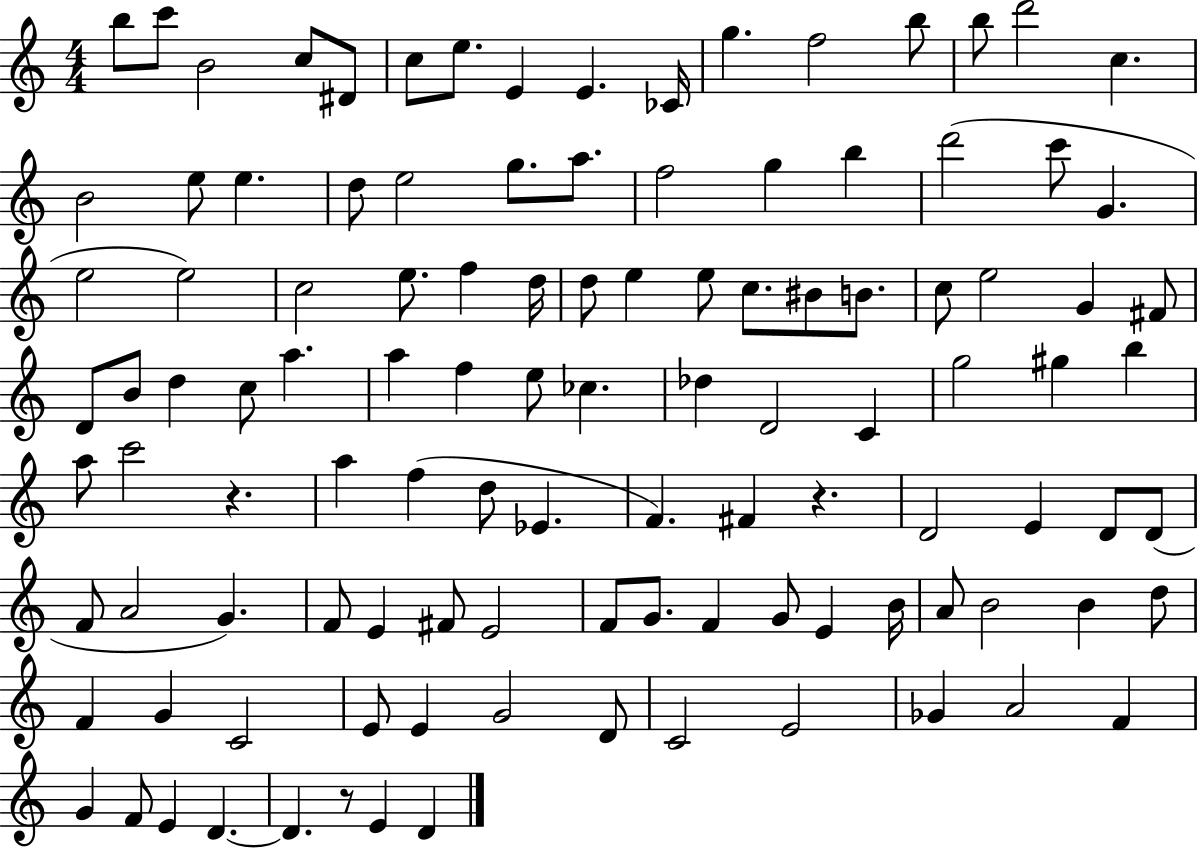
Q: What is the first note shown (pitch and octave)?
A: B5